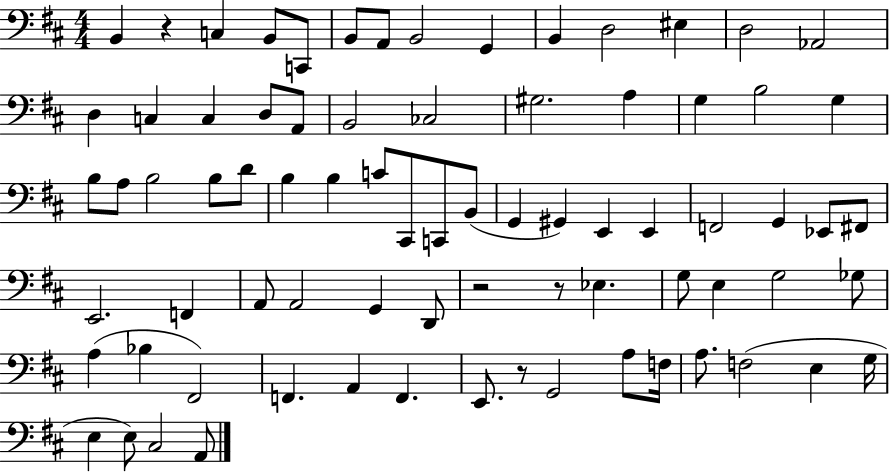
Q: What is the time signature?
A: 4/4